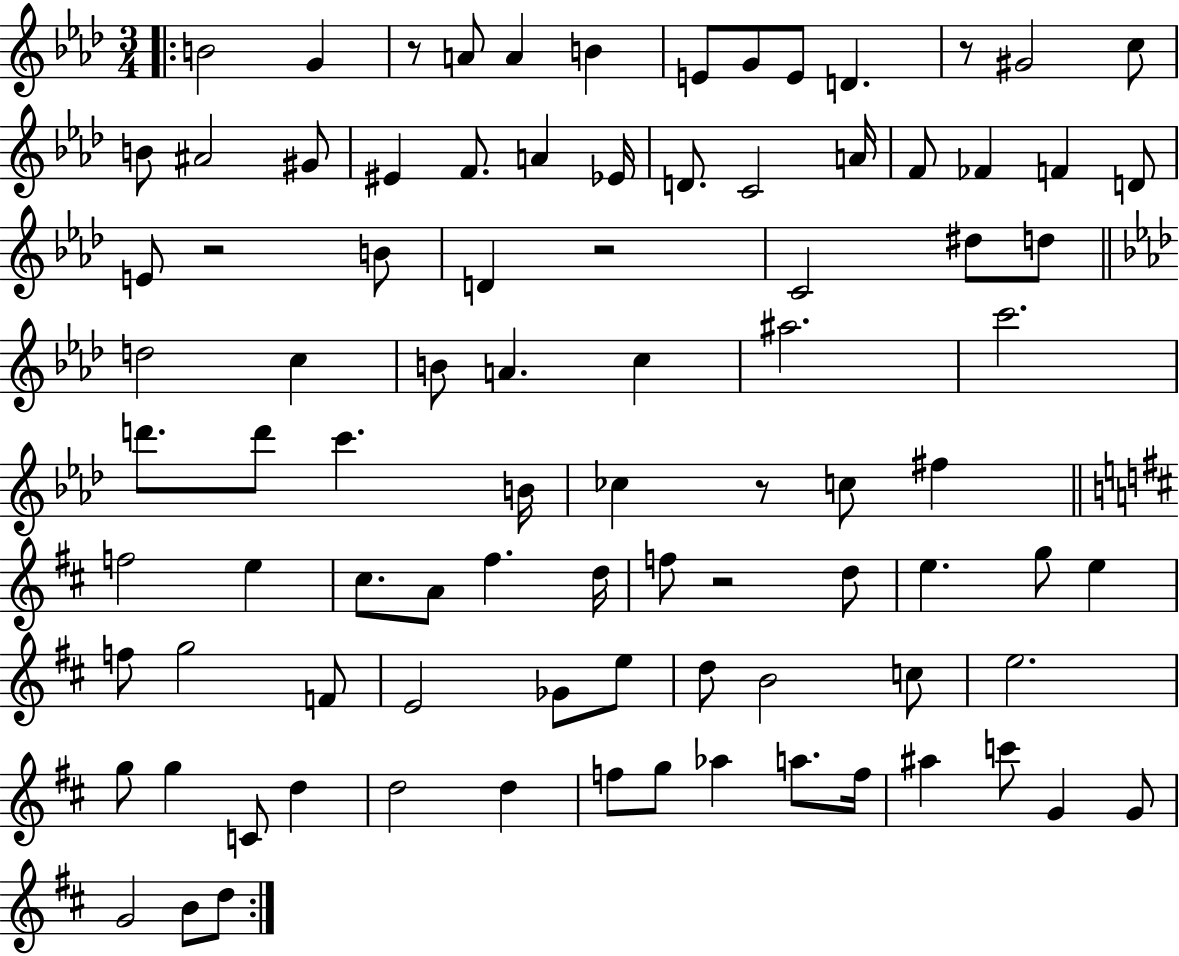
{
  \clef treble
  \numericTimeSignature
  \time 3/4
  \key aes \major
  \repeat volta 2 { \bar ".|:" b'2 g'4 | r8 a'8 a'4 b'4 | e'8 g'8 e'8 d'4. | r8 gis'2 c''8 | \break b'8 ais'2 gis'8 | eis'4 f'8. a'4 ees'16 | d'8. c'2 a'16 | f'8 fes'4 f'4 d'8 | \break e'8 r2 b'8 | d'4 r2 | c'2 dis''8 d''8 | \bar "||" \break \key aes \major d''2 c''4 | b'8 a'4. c''4 | ais''2. | c'''2. | \break d'''8. d'''8 c'''4. b'16 | ces''4 r8 c''8 fis''4 | \bar "||" \break \key d \major f''2 e''4 | cis''8. a'8 fis''4. d''16 | f''8 r2 d''8 | e''4. g''8 e''4 | \break f''8 g''2 f'8 | e'2 ges'8 e''8 | d''8 b'2 c''8 | e''2. | \break g''8 g''4 c'8 d''4 | d''2 d''4 | f''8 g''8 aes''4 a''8. f''16 | ais''4 c'''8 g'4 g'8 | \break g'2 b'8 d''8 | }
}